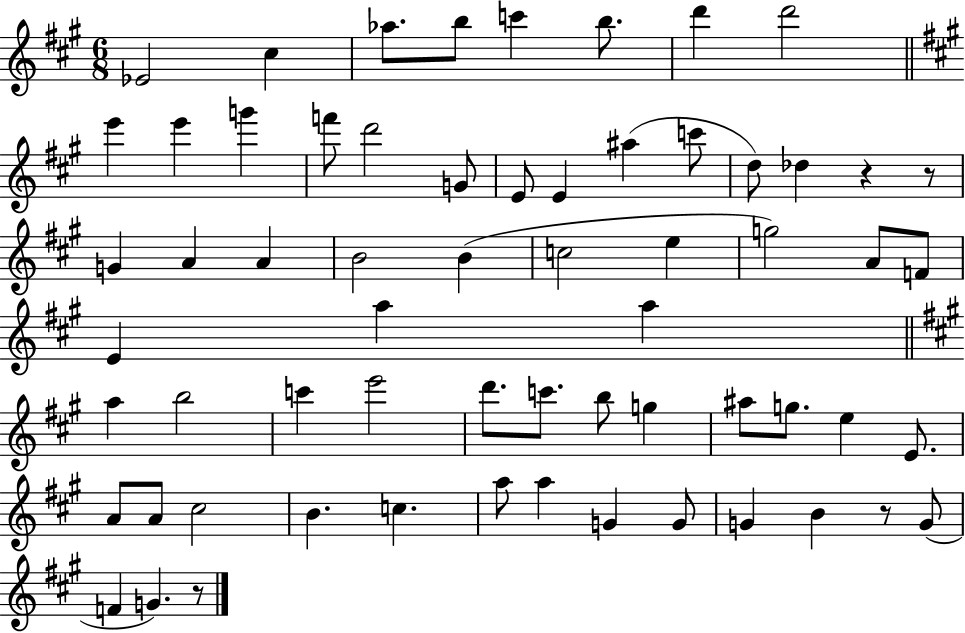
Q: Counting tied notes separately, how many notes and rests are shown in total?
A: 63